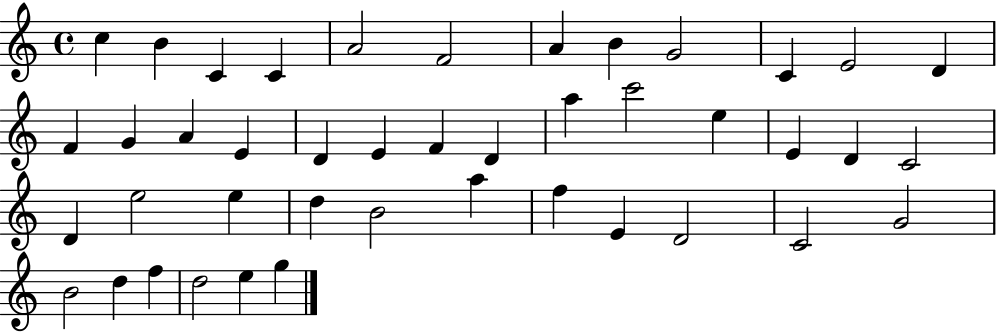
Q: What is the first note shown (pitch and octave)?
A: C5